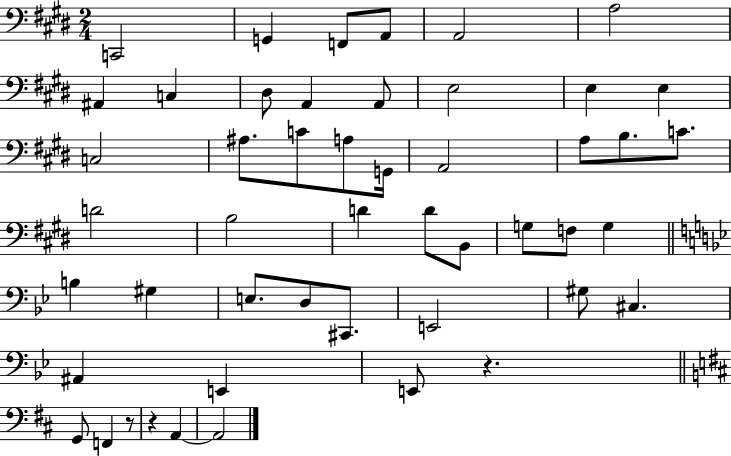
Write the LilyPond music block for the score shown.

{
  \clef bass
  \numericTimeSignature
  \time 2/4
  \key e \major
  c,2 | g,4 f,8 a,8 | a,2 | a2 | \break ais,4 c4 | dis8 a,4 a,8 | e2 | e4 e4 | \break c2 | ais8. c'8 a8 g,16 | a,2 | a8 b8. c'8. | \break d'2 | b2 | d'4 d'8 b,8 | g8 f8 g4 | \break \bar "||" \break \key bes \major b4 gis4 | e8. d8 cis,8. | e,2 | gis8 cis4. | \break ais,4 e,4 | e,8 r4. | \bar "||" \break \key d \major g,8 f,4 r8 | r4 a,4~ | a,2 | \bar "|."
}